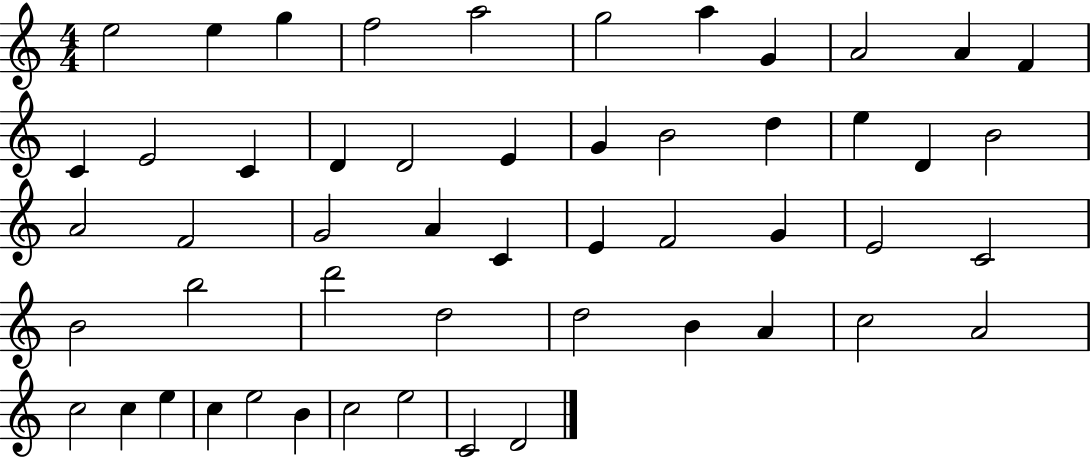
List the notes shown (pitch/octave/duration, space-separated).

E5/h E5/q G5/q F5/h A5/h G5/h A5/q G4/q A4/h A4/q F4/q C4/q E4/h C4/q D4/q D4/h E4/q G4/q B4/h D5/q E5/q D4/q B4/h A4/h F4/h G4/h A4/q C4/q E4/q F4/h G4/q E4/h C4/h B4/h B5/h D6/h D5/h D5/h B4/q A4/q C5/h A4/h C5/h C5/q E5/q C5/q E5/h B4/q C5/h E5/h C4/h D4/h